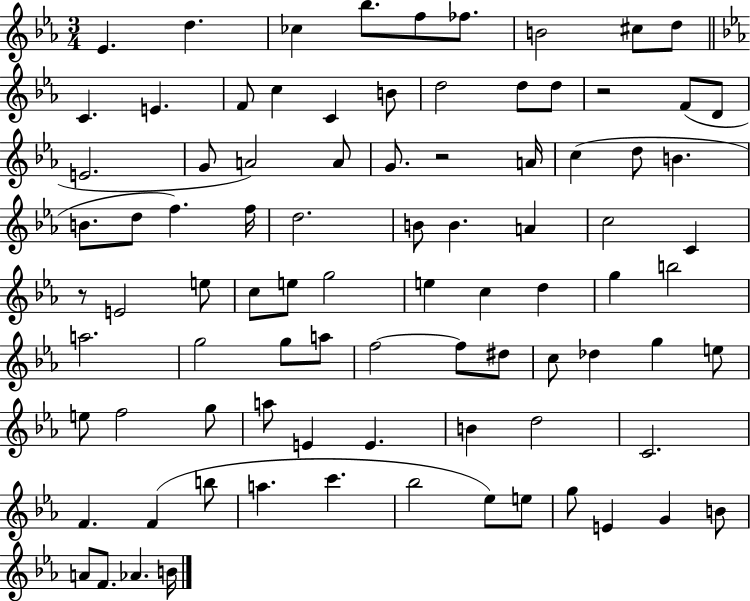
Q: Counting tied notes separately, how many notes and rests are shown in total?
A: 88